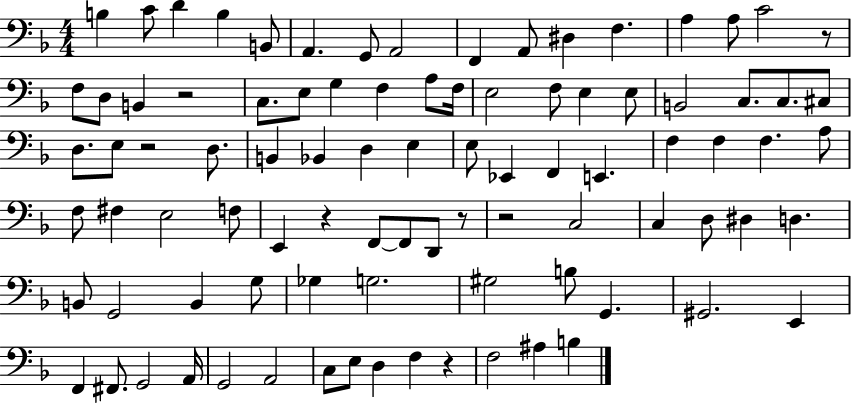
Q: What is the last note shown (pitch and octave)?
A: B3